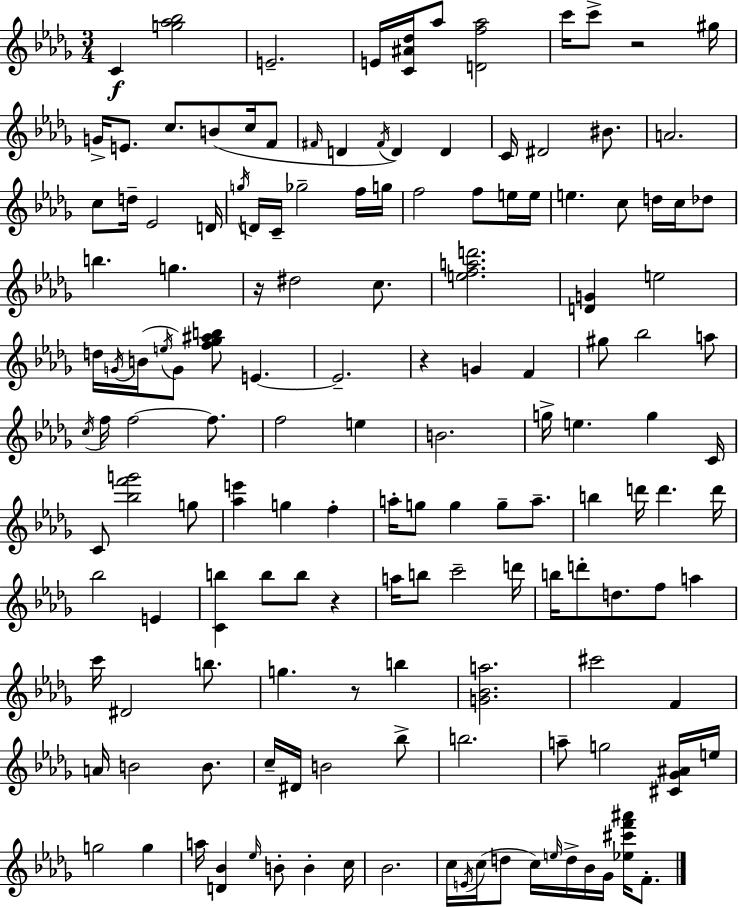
X:1
T:
M:3/4
L:1/8
K:Bbm
!f!C2 [=gab]4 | !tenuto!=E6 | =E/2 [C^Ad]/2 _a [=Df_a]4 | c'/2 !accent!c' z4 ^g/2 |
!accent!=G/2 =E3/2 c3/2 (=B c/2 F | {^F/2} =D2 {/^F/2} =D2) =D2 | C/2 ^D4 ^B3/2 | =A6 |
c !tenuto!=d/2 E4 =D/2 | {/=g/2} =D/2 !tenuto!C/2 !tenuto!_g4 f/2 =g/2 | f4 f =e/2 =e/2 | =e3 c =d/2 c/2 _d |
=b3 =g3 | z/2 ^d4 c3/2 | [=ef=a=d']6 | [=D=G]2 =e4 |
=d/2 {/=G/2} (=B/2 {/=e/2} =G) [f_g^a=b] =E3- | !tenuto!=E6 | z2 =G2 F2 | ^g b4 =a |
{/c/2} f/2 f4- f3/2 | f4 =e2 | =B6 | !accent!=g/2 =e3 =g2 C/2 |
C [bf'=g']4 =g | [a=e']2 =g2 .f2 | .=a/2 =g =g2 !tenuto!=g !tenuto!=a3/2 | =b2 =d'/2 =d'3 =d'/2 |
b4 =E2 | [C=b]2 =b =b z2 | =a/2 =b !tenuto!c'4 =d'/2 | =b/2 .=d' =d3/2 f =a2 |
c'/2 ^D4 =b3/2 | =g3 z =b2 | [=GB=a]6 | ^c'4 F2 |
=A/2 =B4 =B3/2 | !tenuto!c/2 ^D/2 =B4 !accent!_b | =b6 | !tenuto!=a =g4 [^C_G^A]/2 =e/2 |
=g4 =g2 | =a/2 [=DB]2 {e/2} .=B .=B2 c/2 | B6 | c/2 {/=E/2} (c/2 =d c/2) {=e/2} !accent!=d/2 B/2 G/2 [_e^c'f'^a']/2 .F3/2 |]